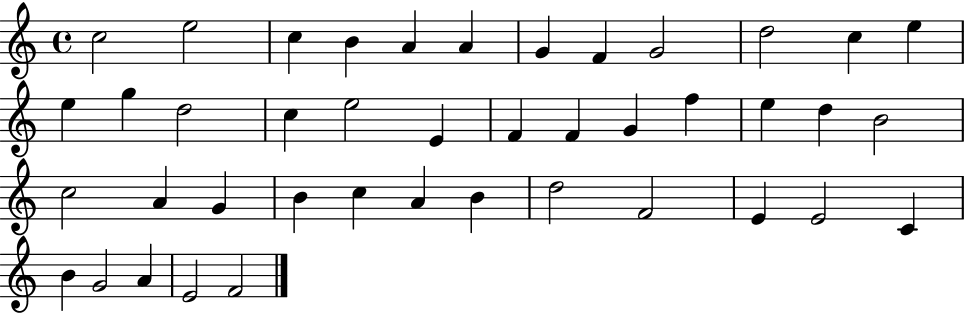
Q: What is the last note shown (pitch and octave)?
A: F4